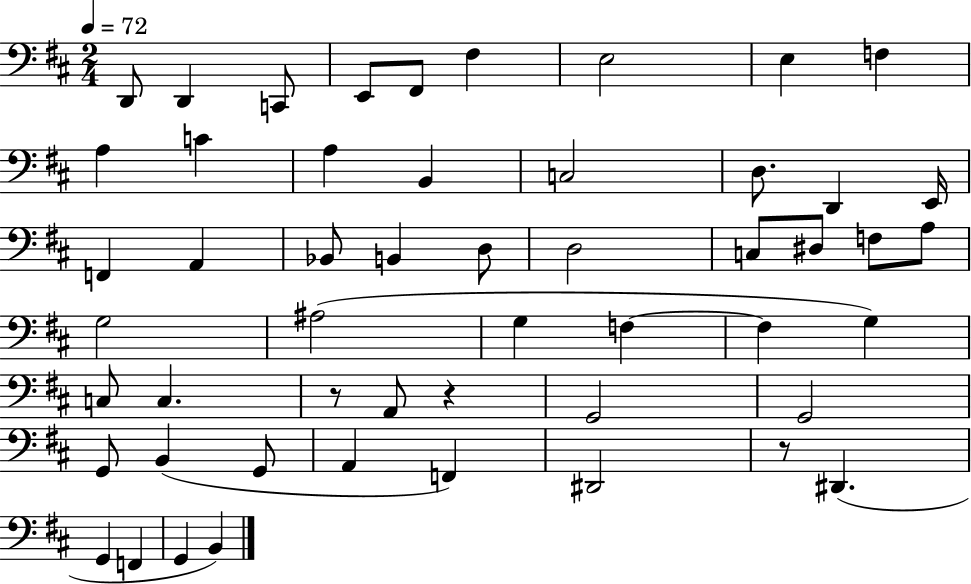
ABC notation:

X:1
T:
M:2/4
L:1/8
Q:1/4=72
K:D clef=bass
D,, D,,2 =C,, | E,, F,, F,2 | E,4 | E,2 =F,2 |
A,2 =C2 | A,2 B,,2 | =C,4 | D,3/2 D,,2 E,,/2 |
=F,,2 A,,2 | _B,, =B,,2 D, | D,4 | =C, ^D, =F, A, |
G,4 | (^A,4 | G,2 =F,2- | =F,2 G,2) |
=C, =C,3 | z A,, z2 | G,,4 | G,,4 |
G,, (B,,2 G,, | A,,2 =F,,2) | ^D,,4 | z (^D,,3 |
G,,2 =F,,2 | G,,2 B,,2) |]